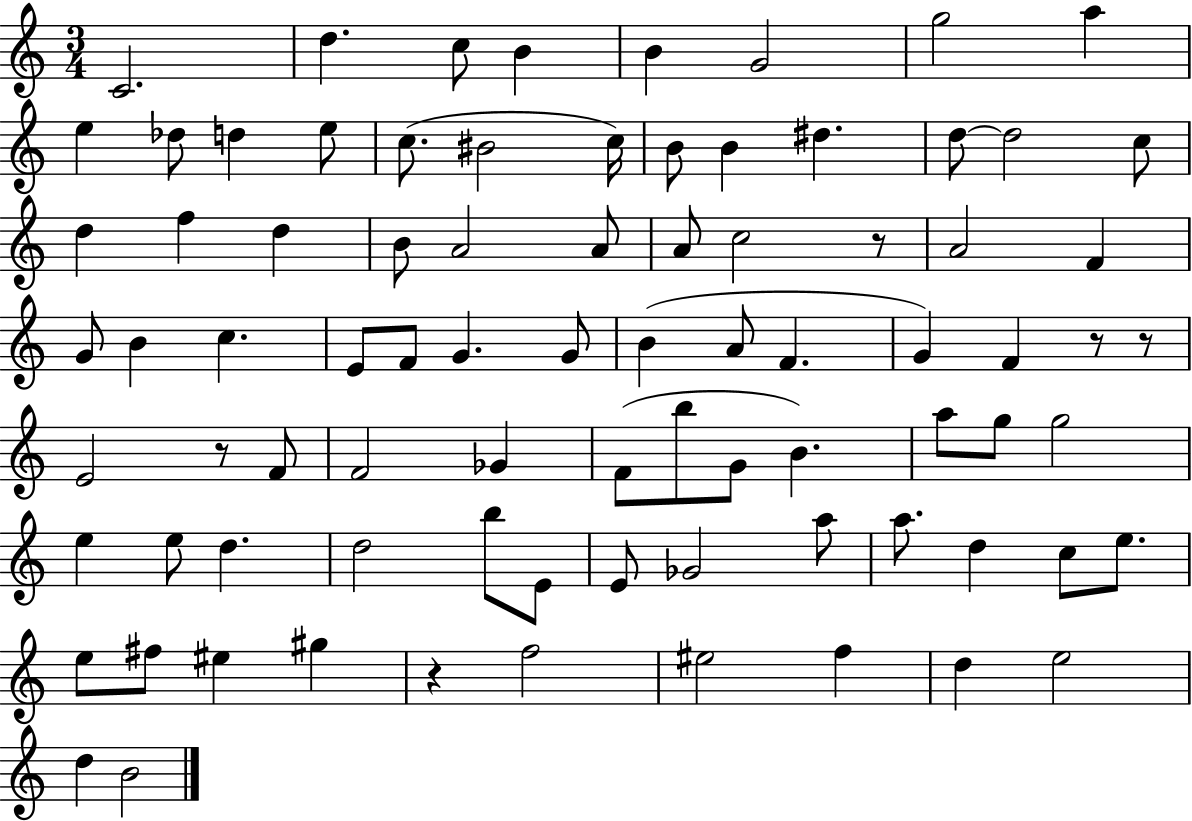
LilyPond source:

{
  \clef treble
  \numericTimeSignature
  \time 3/4
  \key c \major
  c'2. | d''4. c''8 b'4 | b'4 g'2 | g''2 a''4 | \break e''4 des''8 d''4 e''8 | c''8.( bis'2 c''16) | b'8 b'4 dis''4. | d''8~ d''2 c''8 | \break d''4 f''4 d''4 | b'8 a'2 a'8 | a'8 c''2 r8 | a'2 f'4 | \break g'8 b'4 c''4. | e'8 f'8 g'4. g'8 | b'4( a'8 f'4. | g'4) f'4 r8 r8 | \break e'2 r8 f'8 | f'2 ges'4 | f'8( b''8 g'8 b'4.) | a''8 g''8 g''2 | \break e''4 e''8 d''4. | d''2 b''8 e'8 | e'8 ges'2 a''8 | a''8. d''4 c''8 e''8. | \break e''8 fis''8 eis''4 gis''4 | r4 f''2 | eis''2 f''4 | d''4 e''2 | \break d''4 b'2 | \bar "|."
}